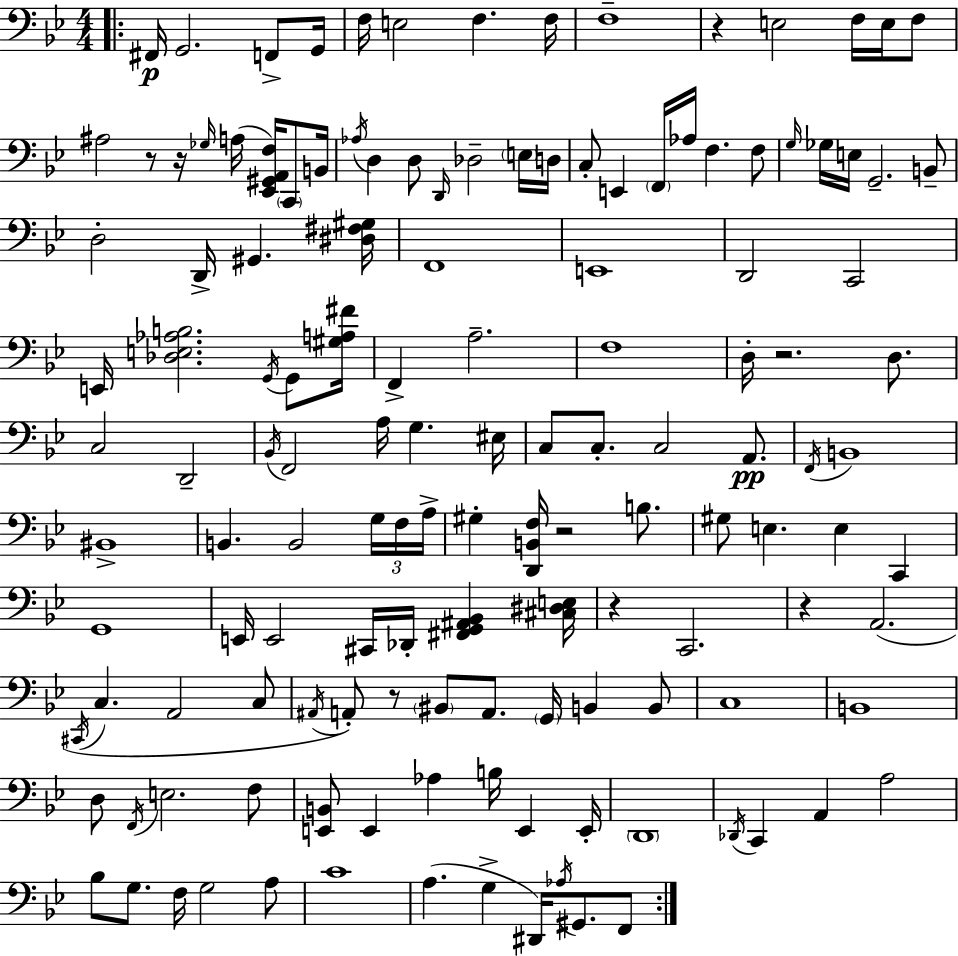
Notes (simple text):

F#2/s G2/h. F2/e G2/s F3/s E3/h F3/q. F3/s F3/w R/q E3/h F3/s E3/s F3/e A#3/h R/e R/s {Gb3/s} A3/s [Eb2,G#2,A2,F3]/s C2/e B2/s {Ab3/s} D3/q D3/e {D2/s} Db3/h E3/s D3/s C3/e E2/q F2/s Ab3/s F3/q. F3/e {G3/s} Gb3/s E3/s G2/h. B2/e D3/h D2/s G#2/q. [D#3,F#3,G#3]/s F2/w E2/w D2/h C2/h E2/s [Db3,E3,Ab3,B3]/h. {G2/s} G2/e [G#3,A3,F#4]/s F2/q A3/h. F3/w D3/s R/h. D3/e. C3/h D2/h {Bb2/s} F2/h A3/s G3/q. E#3/s C3/e C3/e. C3/h A2/e. {F2/s} B2/w B#2/w B2/q. B2/h 3(G3/s F3/s A3/s) G#3/q [D2,B2,F3]/s R/h B3/e. G#3/e E3/q. E3/q C2/q G2/w E2/s E2/h C#2/s Db2/s [F#2,G2,A#2,Bb2]/q [C#3,D#3,E3]/s R/q C2/h. R/q A2/h. {C#2/s} C3/q. A2/h C3/e {A#2/s} A2/e R/e B#2/e A2/e. G2/s B2/q B2/e C3/w B2/w D3/e {F2/s} E3/h. F3/e [E2,B2]/e E2/q Ab3/q B3/s E2/q E2/s D2/w {Db2/s} C2/q A2/q A3/h Bb3/e G3/e. F3/s G3/h A3/e C4/w A3/q. G3/q D#2/s {Ab3/s} G#2/e. F2/e